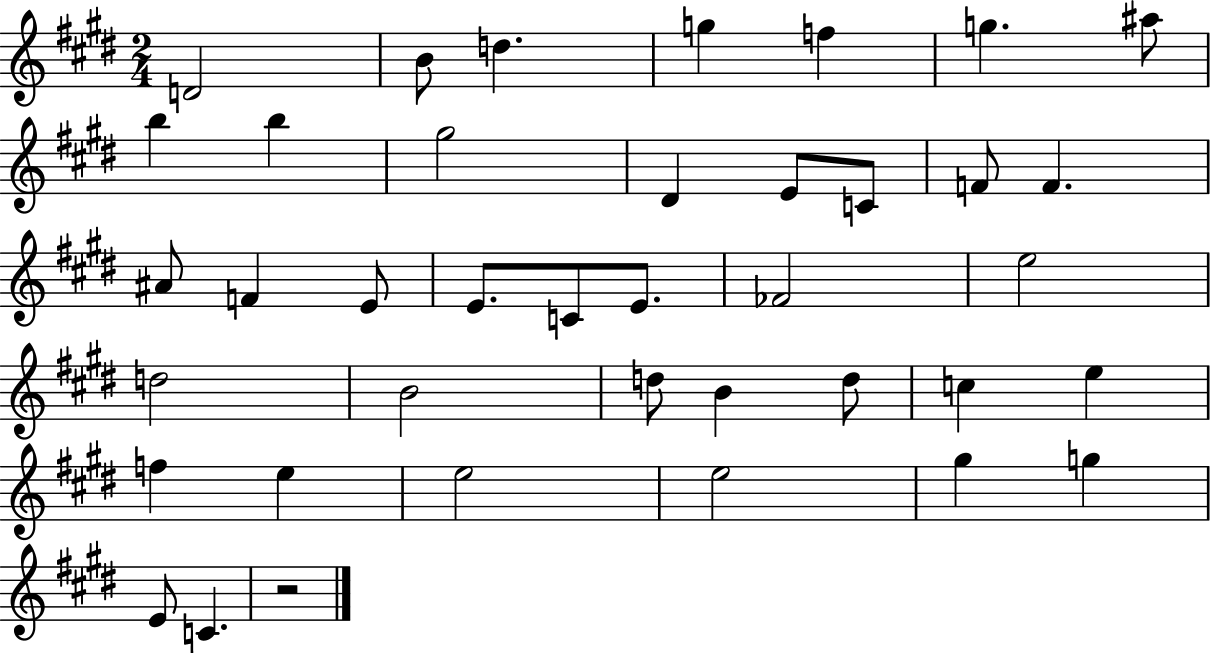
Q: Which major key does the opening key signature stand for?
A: E major